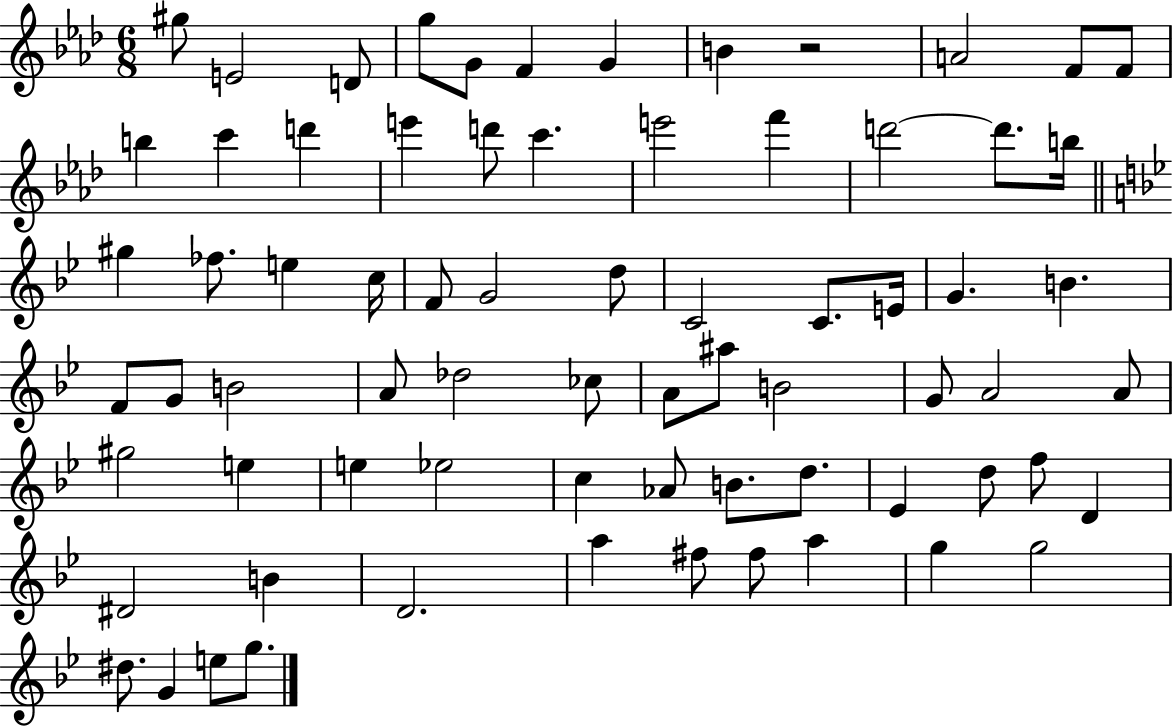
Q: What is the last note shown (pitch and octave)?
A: G5